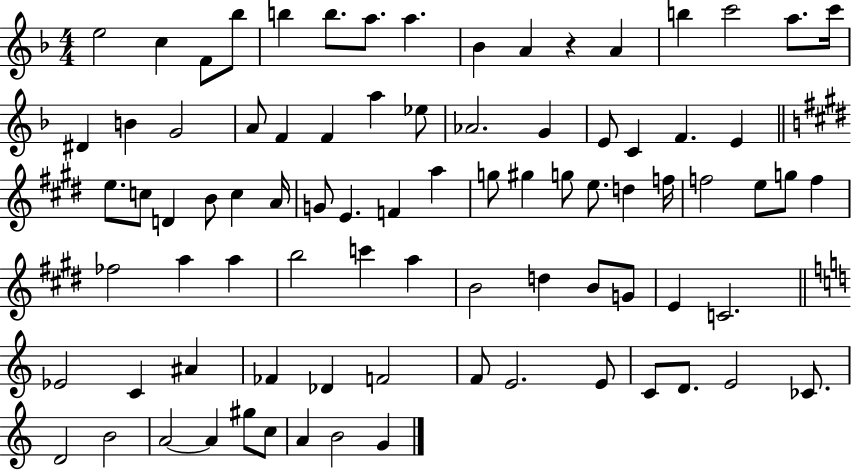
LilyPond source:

{
  \clef treble
  \numericTimeSignature
  \time 4/4
  \key f \major
  e''2 c''4 f'8 bes''8 | b''4 b''8. a''8. a''4. | bes'4 a'4 r4 a'4 | b''4 c'''2 a''8. c'''16 | \break dis'4 b'4 g'2 | a'8 f'4 f'4 a''4 ees''8 | aes'2. g'4 | e'8 c'4 f'4. e'4 | \break \bar "||" \break \key e \major e''8. c''8 d'4 b'8 c''4 a'16 | g'8 e'4. f'4 a''4 | g''8 gis''4 g''8 e''8. d''4 f''16 | f''2 e''8 g''8 f''4 | \break fes''2 a''4 a''4 | b''2 c'''4 a''4 | b'2 d''4 b'8 g'8 | e'4 c'2. | \break \bar "||" \break \key c \major ees'2 c'4 ais'4 | fes'4 des'4 f'2 | f'8 e'2. e'8 | c'8 d'8. e'2 ces'8. | \break d'2 b'2 | a'2~ a'4 gis''8 c''8 | a'4 b'2 g'4 | \bar "|."
}